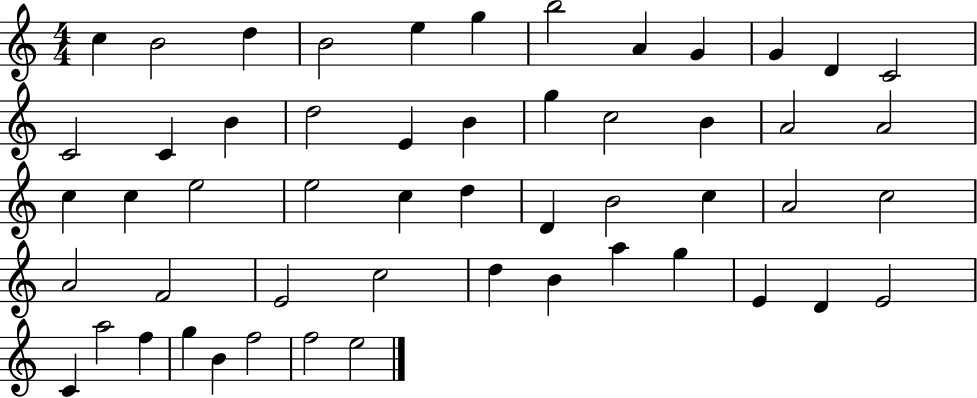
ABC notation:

X:1
T:
M:4/4
L:1/8
K:C
c2 B4 d2 | B4 e2 g2 | b4 A2 G2 | G2 D2 C4 |
C4 C2 B2 | d4 E2 B2 | g2 c4 B2 | A4 A4 |
c2 c2 e4 | e4 c2 d2 | D2 B4 c2 | A4 c4 |
A4 F4 | E4 c4 | d2 B2 a2 g2 | E2 D2 E4 |
C2 a4 f2 | g2 B2 f4 | f4 e4 |]